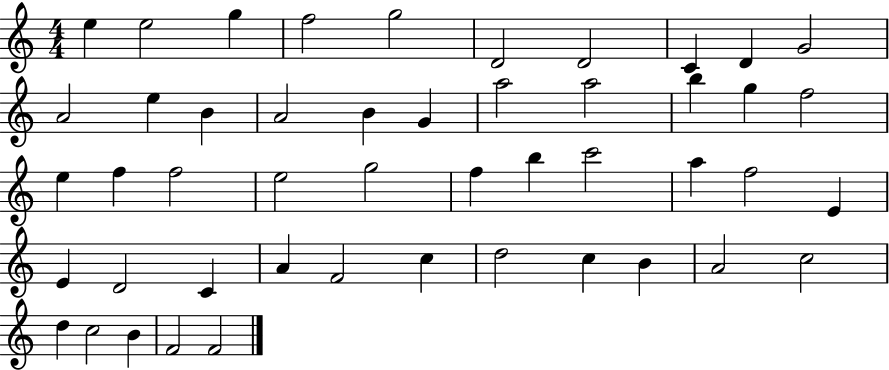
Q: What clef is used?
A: treble